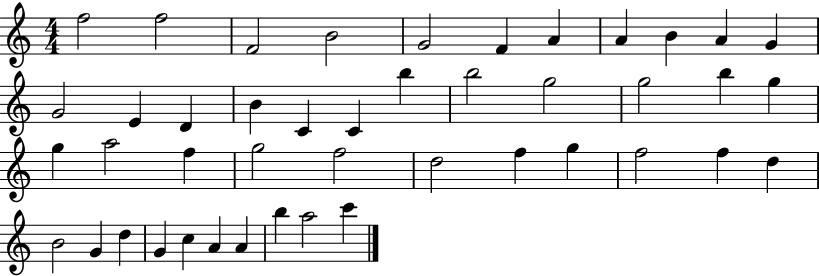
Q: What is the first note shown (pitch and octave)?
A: F5